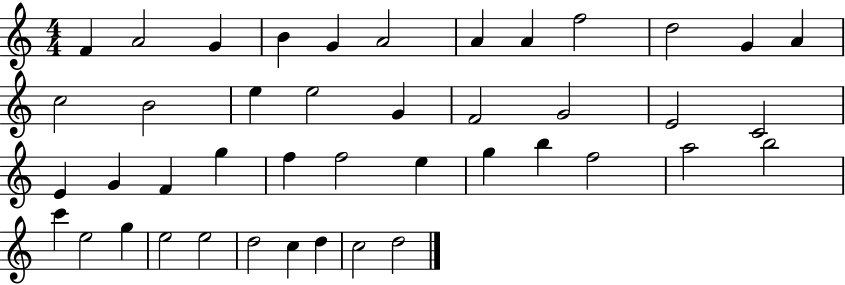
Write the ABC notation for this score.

X:1
T:
M:4/4
L:1/8
K:C
F2 A4 G2 | B2 G2 A4 | A2 A2 f4 | d4 G2 A2 |
c4 B4 | e2 e4 G2 | F4 G4 | E4 C4 |
E2 G2 F2 g2 | f2 f4 e2 | g2 b2 f4 | a4 b4 |
c'2 e4 g2 | e4 e4 | d4 c2 d2 | c4 d4 |]